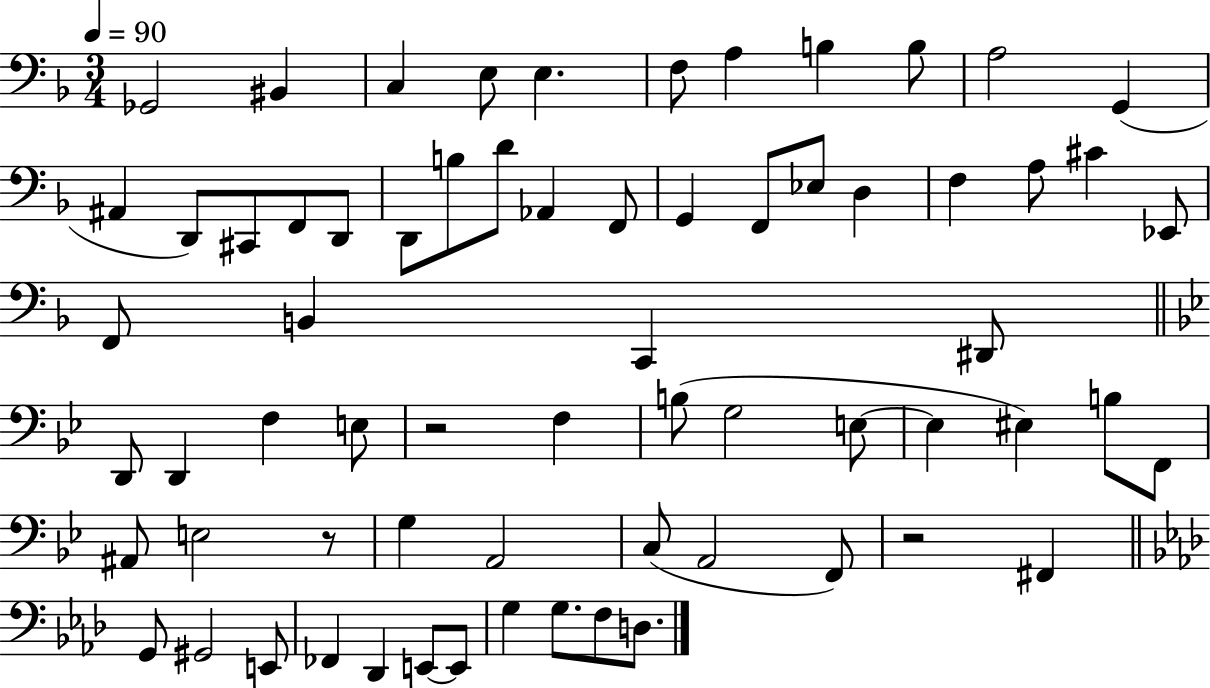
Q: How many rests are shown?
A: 3